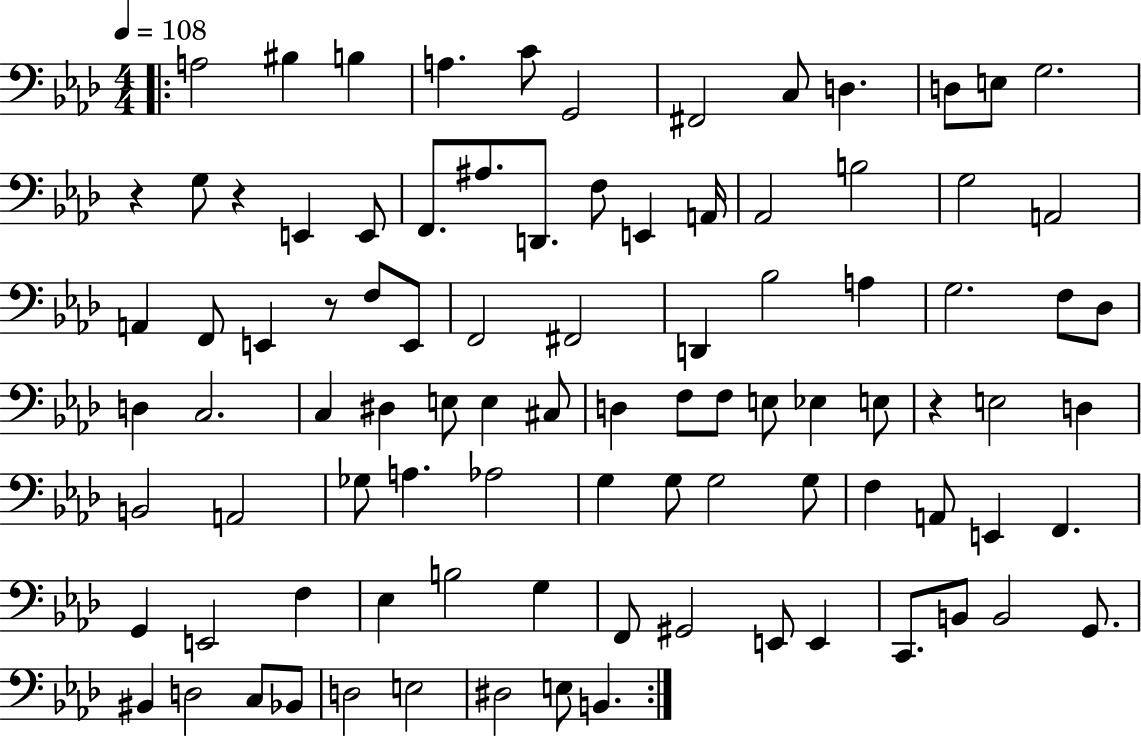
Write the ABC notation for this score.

X:1
T:
M:4/4
L:1/8
Q:1/4=108
K:Ab clef=bass
|: =A,4 ^B,2 =B,2 | =A,3 C G,,4 | ^F,,4 C, =D,3 | =D, =E, G,6 |
z2 G, z2 =E,,2 =E,, | F,,3/2 ^A,3/2 =D,,3/2 F, =E,,2 =A,,/2 | A,,4 =B,4 | G,4 =A,,4 |
=A,,2 F,, =E,,2 z F, =E,, | F,,4 ^F,,4 | =D,,2 B,4 =A,2 | G,6 F, D, |
=D,2 C,6 | C,2 ^D,2 =E, =E,2 ^C, | =D,2 F, F, =E, _E,2 =E, | z2 =E,4 =D,2 |
=B,,4 =A,,4 | _G, =A,3 _A,4 | G,2 G, G,4 G, | F,2 =A,, =E,,2 F,,3 |
G,,2 =E,,4 F,2 | E,2 =B,4 G,2 | F,, ^G,,4 =E,, =E,,2 | C,,3/2 =B,, =B,,4 G,,3/2 |
^B,,2 =D,4 C, _B,, | =D,4 =E,4 | ^D,4 =E, =B,,3 :|